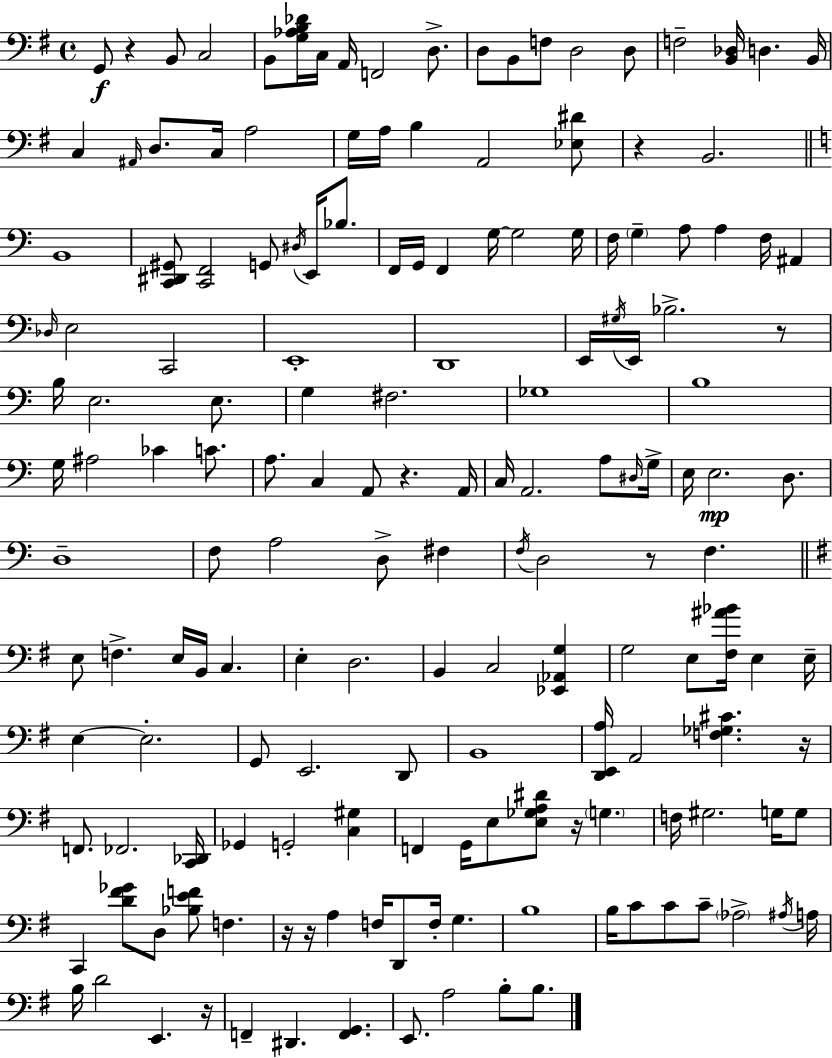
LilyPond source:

{
  \clef bass
  \time 4/4
  \defaultTimeSignature
  \key g \major
  g,8\f r4 b,8 c2 | b,8 <g aes b des'>16 c16 a,16 f,2 d8.-> | d8 b,8 f8 d2 d8 | f2-- <b, des>16 d4. b,16 | \break c4 \grace { ais,16 } d8. c16 a2 | g16 a16 b4 a,2 <ees dis'>8 | r4 b,2. | \bar "||" \break \key a \minor b,1 | <c, dis, gis,>8 <c, f,>2 g,8 \acciaccatura { dis16 } e,16 bes8. | f,16 g,16 f,4 g16~ g2 g16 | f16 \parenthesize g4-- a8 a4 f16 ais,4 | \break \grace { des16 } e2 c,2 | e,1-. | d,1 | e,16 \acciaccatura { gis16 } e,16 bes2.-> r8 | \break b16 e2. e8. | g4 fis2. | ges1 | b1 | \break g16 ais2 ces'4 c'8. | a8. c4 a,8 r4. a,16 | c16 a,2. a8 \grace { dis16 } g16-> | e16 e2.\mp d8. | \break d1-- | f8 a2 d8-> fis4 | \acciaccatura { f16 } d2 r8 f4. | \bar "||" \break \key e \minor e8 f4.-> e16 b,16 c4. | e4-. d2. | b,4 c2 <ees, aes, g>4 | g2 e8 <fis ais' bes'>16 e4 e16-- | \break e4~ e2.-. | g,8 e,2. d,8 | b,1 | <d, e, a>16 a,2 <f ges cis'>4. r16 | \break f,8. fes,2. <c, des,>16 | ges,4 g,2-. <c gis>4 | f,4 g,16 e8 <e ges a dis'>8 r16 \parenthesize g4. | f16 gis2. g16 g8 | \break c,4 <d' fis' ges'>8 d8 <bes e' f'>8 f4. | r16 r16 a4 f16 d,8 f16-. g4. | b1 | b16 c'8 c'8 c'8-- \parenthesize aes2-> \acciaccatura { ais16 } a16 | \break b16 d'2 e,4. r16 | f,4-- dis,4. <f, g,>4. | e,8. a2 b8-. b8. | \bar "|."
}